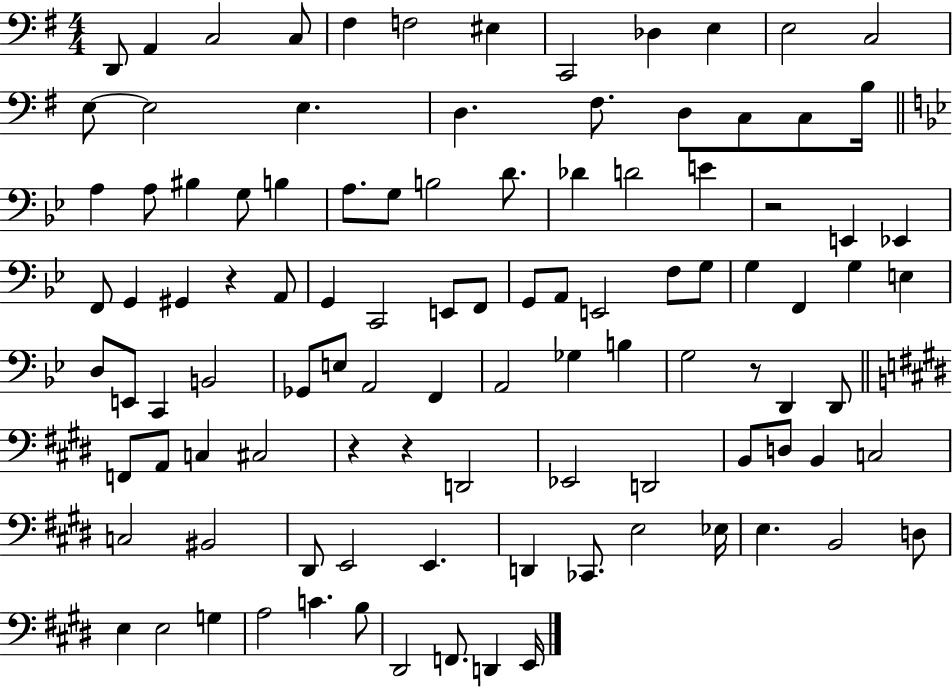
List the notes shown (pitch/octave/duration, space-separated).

D2/e A2/q C3/h C3/e F#3/q F3/h E#3/q C2/h Db3/q E3/q E3/h C3/h E3/e E3/h E3/q. D3/q. F#3/e. D3/e C3/e C3/e B3/s A3/q A3/e B#3/q G3/e B3/q A3/e. G3/e B3/h D4/e. Db4/q D4/h E4/q R/h E2/q Eb2/q F2/e G2/q G#2/q R/q A2/e G2/q C2/h E2/e F2/e G2/e A2/e E2/h F3/e G3/e G3/q F2/q G3/q E3/q D3/e E2/e C2/q B2/h Gb2/e E3/e A2/h F2/q A2/h Gb3/q B3/q G3/h R/e D2/q D2/e F2/e A2/e C3/q C#3/h R/q R/q D2/h Eb2/h D2/h B2/e D3/e B2/q C3/h C3/h B#2/h D#2/e E2/h E2/q. D2/q Cb2/e. E3/h Eb3/s E3/q. B2/h D3/e E3/q E3/h G3/q A3/h C4/q. B3/e D#2/h F2/e. D2/q E2/s